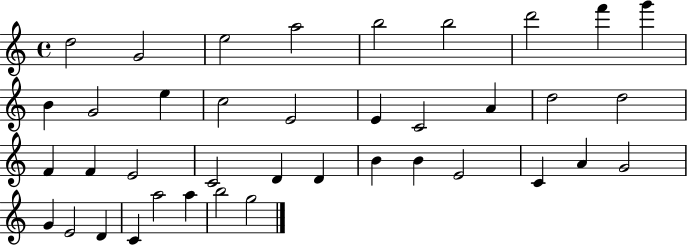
{
  \clef treble
  \time 4/4
  \defaultTimeSignature
  \key c \major
  d''2 g'2 | e''2 a''2 | b''2 b''2 | d'''2 f'''4 g'''4 | \break b'4 g'2 e''4 | c''2 e'2 | e'4 c'2 a'4 | d''2 d''2 | \break f'4 f'4 e'2 | c'2 d'4 d'4 | b'4 b'4 e'2 | c'4 a'4 g'2 | \break g'4 e'2 d'4 | c'4 a''2 a''4 | b''2 g''2 | \bar "|."
}